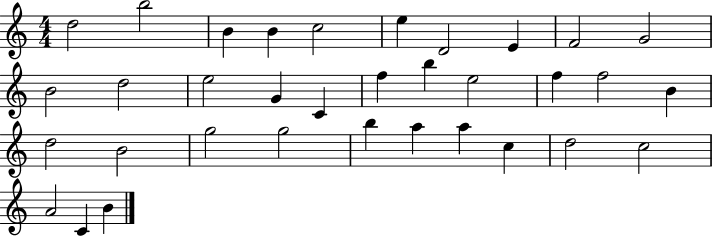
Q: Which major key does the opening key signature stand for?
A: C major